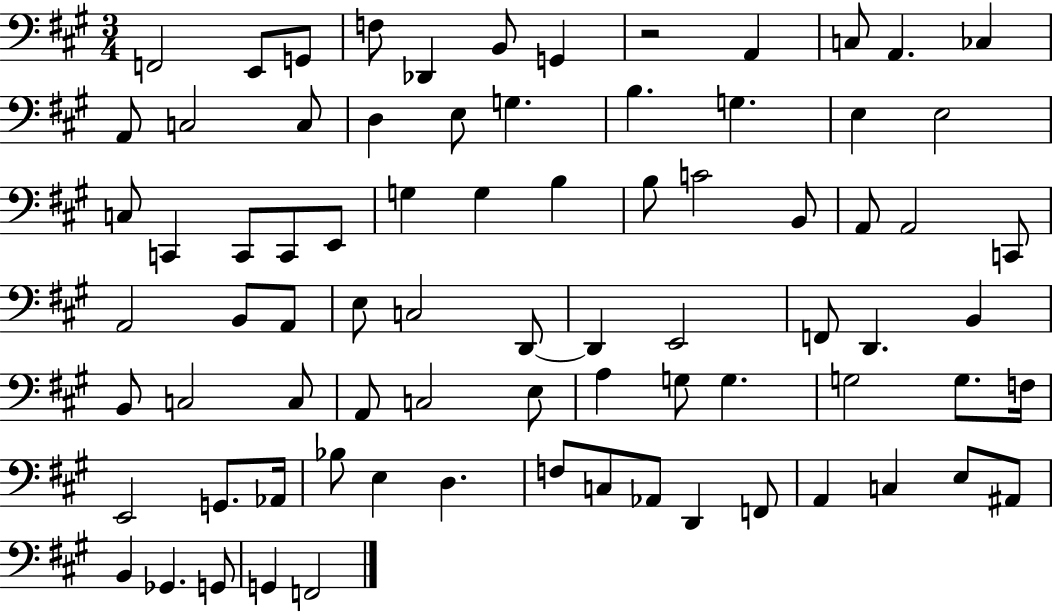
{
  \clef bass
  \numericTimeSignature
  \time 3/4
  \key a \major
  f,2 e,8 g,8 | f8 des,4 b,8 g,4 | r2 a,4 | c8 a,4. ces4 | \break a,8 c2 c8 | d4 e8 g4. | b4. g4. | e4 e2 | \break c8 c,4 c,8 c,8 e,8 | g4 g4 b4 | b8 c'2 b,8 | a,8 a,2 c,8 | \break a,2 b,8 a,8 | e8 c2 d,8~ | d,4 e,2 | f,8 d,4. b,4 | \break b,8 c2 c8 | a,8 c2 e8 | a4 g8 g4. | g2 g8. f16 | \break e,2 g,8. aes,16 | bes8 e4 d4. | f8 c8 aes,8 d,4 f,8 | a,4 c4 e8 ais,8 | \break b,4 ges,4. g,8 | g,4 f,2 | \bar "|."
}